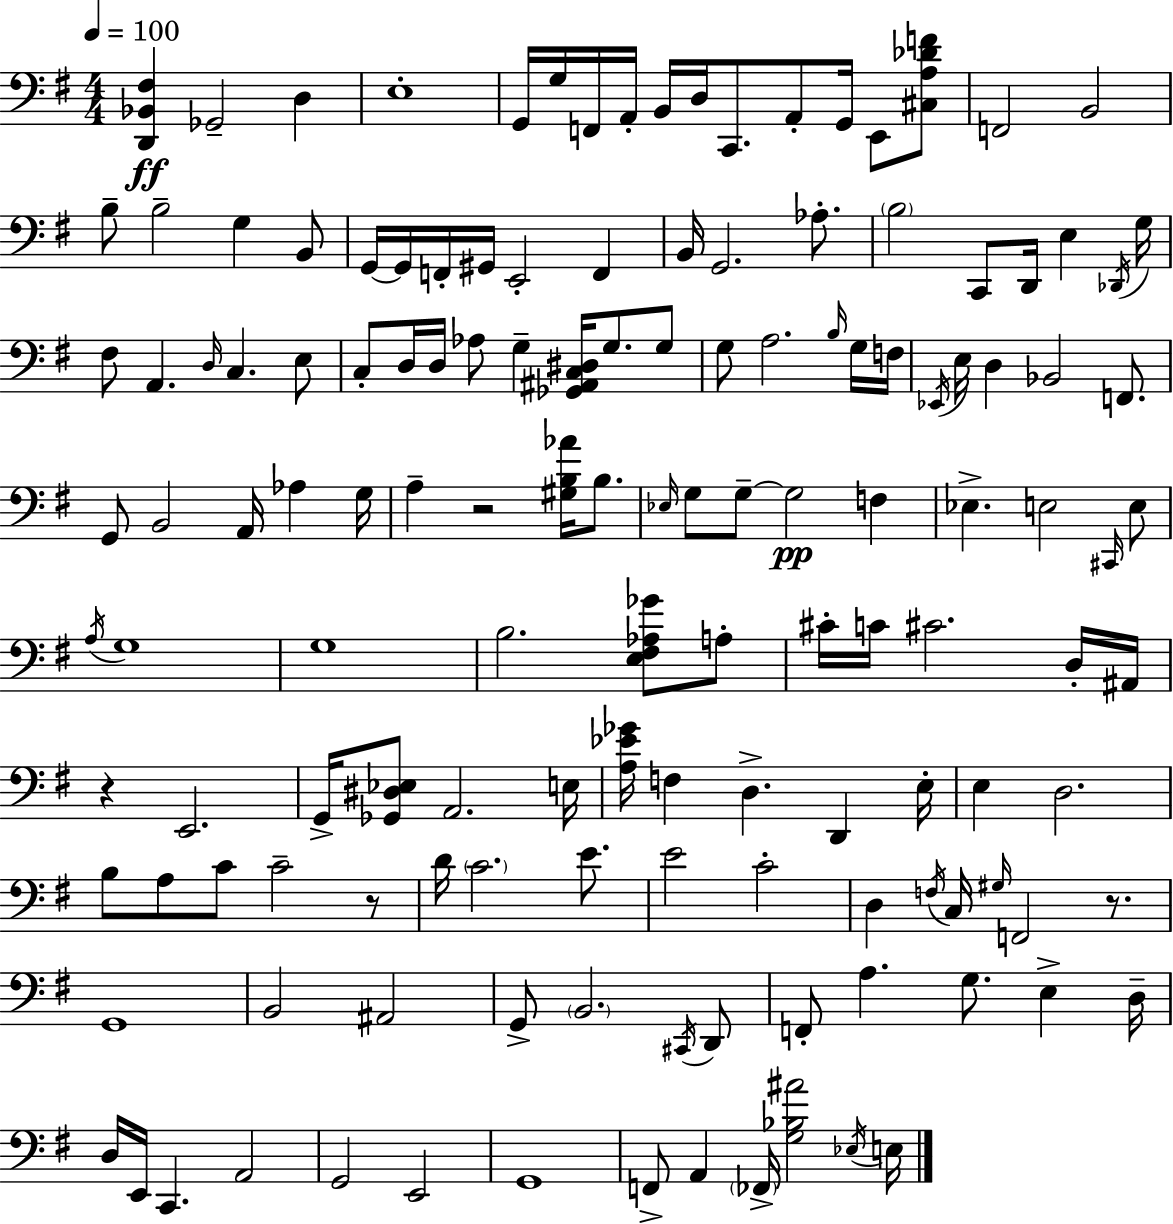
{
  \clef bass
  \numericTimeSignature
  \time 4/4
  \key g \major
  \tempo 4 = 100
  <d, bes, fis>4\ff ges,2-- d4 | e1-. | g,16 g16 f,16 a,16-. b,16 d16 c,8. a,8-. g,16 e,8 <cis a des' f'>8 | f,2 b,2 | \break b8-- b2-- g4 b,8 | g,16~ g,16 f,16-. gis,16 e,2-. f,4 | b,16 g,2. aes8.-. | \parenthesize b2 c,8 d,16 e4 \acciaccatura { des,16 } g16 | \break fis8 a,4. \grace { d16 } c4. e8 | c8-. d16 d16 aes8 g4-- <ges, ais, c dis>16 g8. g8 | g8 a2. \grace { b16 } g16 f16 | \acciaccatura { ees,16 } e16 d4 bes,2 f,8. | \break g,8 b,2 a,16 aes4 g16 | a4-- r2 <gis b aes'>16 b8. | \grace { ees16 } g8 g8--~ g2\pp f4 | ees4.-> e2 \grace { cis,16 } e8 | \break \acciaccatura { a16 } g1 | g1 | b2. <e fis aes ges'>8 a8-. | cis'16-. c'16 cis'2. d16-. ais,16 | \break r4 e,2. | g,16-> <ges, dis ees>8 a,2. e16 | <a ees' ges'>16 f4 d4.-> d,4 e16-. | e4 d2. | \break b8 a8 c'8 c'2-- r8 | d'16 \parenthesize c'2. e'8. | e'2 c'2-. | d4 \acciaccatura { f16 } c16 \grace { gis16 } f,2 r8. | \break g,1 | b,2 ais,2 | g,8-> \parenthesize b,2. \acciaccatura { cis,16 } d,8 | f,8-. a4. g8. e4-> d16-- | \break d16 e,16 c,4. a,2 | g,2 e,2 | g,1 | f,8-> a,4 \parenthesize fes,16-> <g bes ais'>2 \acciaccatura { ees16 } e16 | \break \bar "|."
}